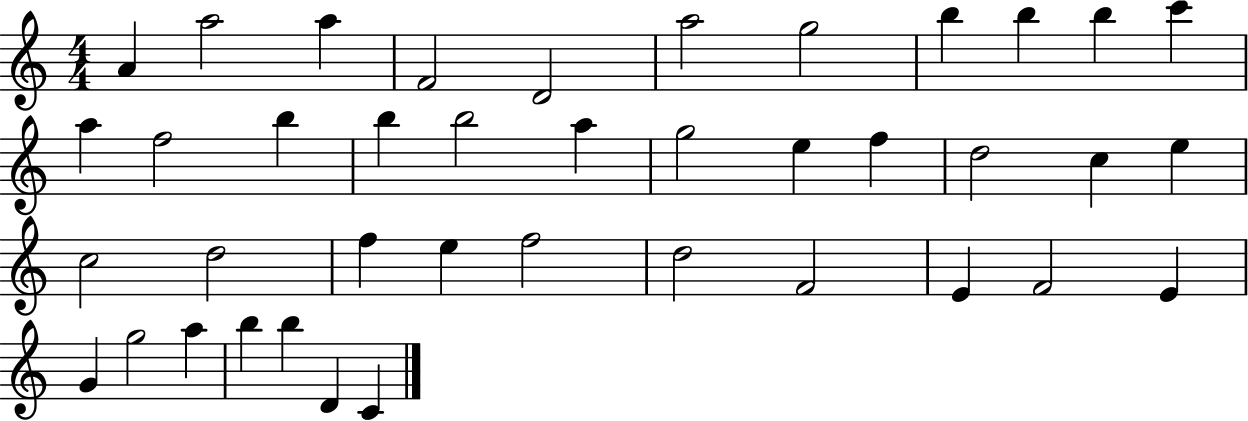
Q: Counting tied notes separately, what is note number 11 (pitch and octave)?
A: C6